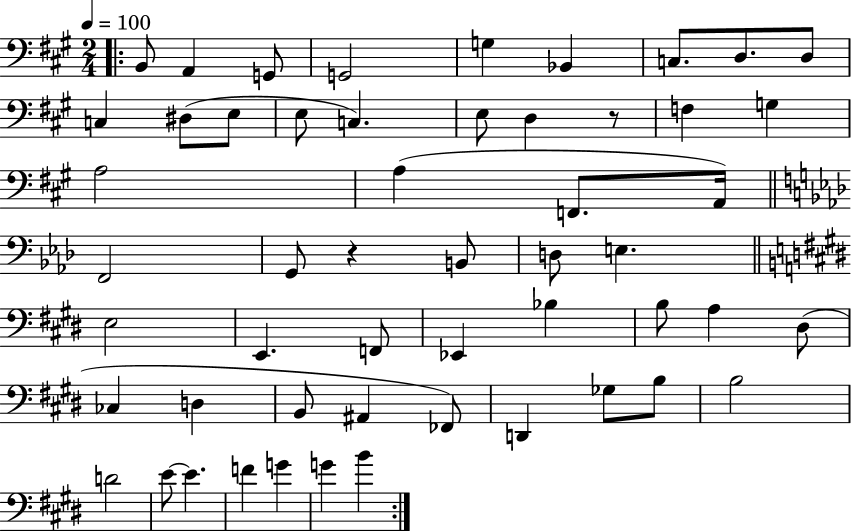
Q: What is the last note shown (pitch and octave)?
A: B4